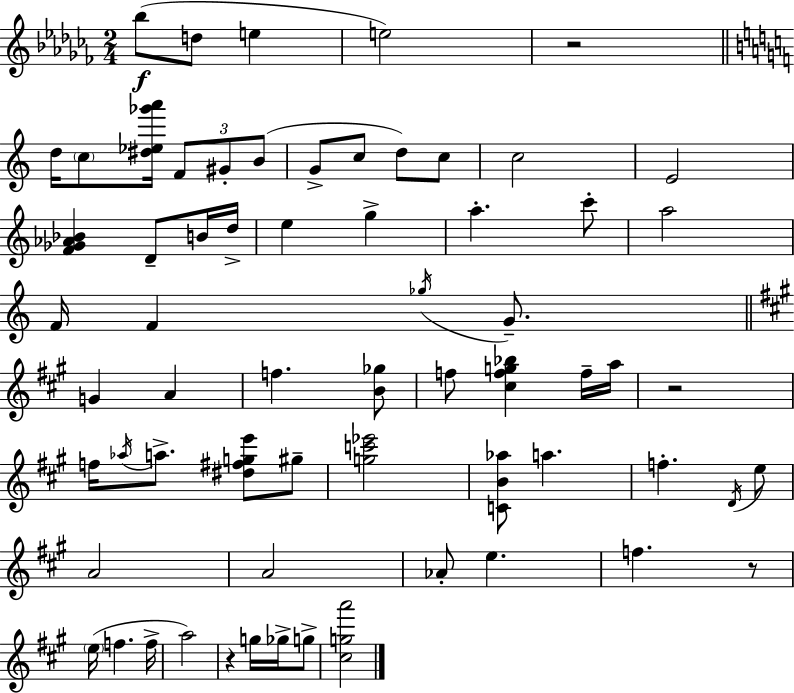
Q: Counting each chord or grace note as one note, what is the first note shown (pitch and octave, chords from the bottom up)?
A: Bb5